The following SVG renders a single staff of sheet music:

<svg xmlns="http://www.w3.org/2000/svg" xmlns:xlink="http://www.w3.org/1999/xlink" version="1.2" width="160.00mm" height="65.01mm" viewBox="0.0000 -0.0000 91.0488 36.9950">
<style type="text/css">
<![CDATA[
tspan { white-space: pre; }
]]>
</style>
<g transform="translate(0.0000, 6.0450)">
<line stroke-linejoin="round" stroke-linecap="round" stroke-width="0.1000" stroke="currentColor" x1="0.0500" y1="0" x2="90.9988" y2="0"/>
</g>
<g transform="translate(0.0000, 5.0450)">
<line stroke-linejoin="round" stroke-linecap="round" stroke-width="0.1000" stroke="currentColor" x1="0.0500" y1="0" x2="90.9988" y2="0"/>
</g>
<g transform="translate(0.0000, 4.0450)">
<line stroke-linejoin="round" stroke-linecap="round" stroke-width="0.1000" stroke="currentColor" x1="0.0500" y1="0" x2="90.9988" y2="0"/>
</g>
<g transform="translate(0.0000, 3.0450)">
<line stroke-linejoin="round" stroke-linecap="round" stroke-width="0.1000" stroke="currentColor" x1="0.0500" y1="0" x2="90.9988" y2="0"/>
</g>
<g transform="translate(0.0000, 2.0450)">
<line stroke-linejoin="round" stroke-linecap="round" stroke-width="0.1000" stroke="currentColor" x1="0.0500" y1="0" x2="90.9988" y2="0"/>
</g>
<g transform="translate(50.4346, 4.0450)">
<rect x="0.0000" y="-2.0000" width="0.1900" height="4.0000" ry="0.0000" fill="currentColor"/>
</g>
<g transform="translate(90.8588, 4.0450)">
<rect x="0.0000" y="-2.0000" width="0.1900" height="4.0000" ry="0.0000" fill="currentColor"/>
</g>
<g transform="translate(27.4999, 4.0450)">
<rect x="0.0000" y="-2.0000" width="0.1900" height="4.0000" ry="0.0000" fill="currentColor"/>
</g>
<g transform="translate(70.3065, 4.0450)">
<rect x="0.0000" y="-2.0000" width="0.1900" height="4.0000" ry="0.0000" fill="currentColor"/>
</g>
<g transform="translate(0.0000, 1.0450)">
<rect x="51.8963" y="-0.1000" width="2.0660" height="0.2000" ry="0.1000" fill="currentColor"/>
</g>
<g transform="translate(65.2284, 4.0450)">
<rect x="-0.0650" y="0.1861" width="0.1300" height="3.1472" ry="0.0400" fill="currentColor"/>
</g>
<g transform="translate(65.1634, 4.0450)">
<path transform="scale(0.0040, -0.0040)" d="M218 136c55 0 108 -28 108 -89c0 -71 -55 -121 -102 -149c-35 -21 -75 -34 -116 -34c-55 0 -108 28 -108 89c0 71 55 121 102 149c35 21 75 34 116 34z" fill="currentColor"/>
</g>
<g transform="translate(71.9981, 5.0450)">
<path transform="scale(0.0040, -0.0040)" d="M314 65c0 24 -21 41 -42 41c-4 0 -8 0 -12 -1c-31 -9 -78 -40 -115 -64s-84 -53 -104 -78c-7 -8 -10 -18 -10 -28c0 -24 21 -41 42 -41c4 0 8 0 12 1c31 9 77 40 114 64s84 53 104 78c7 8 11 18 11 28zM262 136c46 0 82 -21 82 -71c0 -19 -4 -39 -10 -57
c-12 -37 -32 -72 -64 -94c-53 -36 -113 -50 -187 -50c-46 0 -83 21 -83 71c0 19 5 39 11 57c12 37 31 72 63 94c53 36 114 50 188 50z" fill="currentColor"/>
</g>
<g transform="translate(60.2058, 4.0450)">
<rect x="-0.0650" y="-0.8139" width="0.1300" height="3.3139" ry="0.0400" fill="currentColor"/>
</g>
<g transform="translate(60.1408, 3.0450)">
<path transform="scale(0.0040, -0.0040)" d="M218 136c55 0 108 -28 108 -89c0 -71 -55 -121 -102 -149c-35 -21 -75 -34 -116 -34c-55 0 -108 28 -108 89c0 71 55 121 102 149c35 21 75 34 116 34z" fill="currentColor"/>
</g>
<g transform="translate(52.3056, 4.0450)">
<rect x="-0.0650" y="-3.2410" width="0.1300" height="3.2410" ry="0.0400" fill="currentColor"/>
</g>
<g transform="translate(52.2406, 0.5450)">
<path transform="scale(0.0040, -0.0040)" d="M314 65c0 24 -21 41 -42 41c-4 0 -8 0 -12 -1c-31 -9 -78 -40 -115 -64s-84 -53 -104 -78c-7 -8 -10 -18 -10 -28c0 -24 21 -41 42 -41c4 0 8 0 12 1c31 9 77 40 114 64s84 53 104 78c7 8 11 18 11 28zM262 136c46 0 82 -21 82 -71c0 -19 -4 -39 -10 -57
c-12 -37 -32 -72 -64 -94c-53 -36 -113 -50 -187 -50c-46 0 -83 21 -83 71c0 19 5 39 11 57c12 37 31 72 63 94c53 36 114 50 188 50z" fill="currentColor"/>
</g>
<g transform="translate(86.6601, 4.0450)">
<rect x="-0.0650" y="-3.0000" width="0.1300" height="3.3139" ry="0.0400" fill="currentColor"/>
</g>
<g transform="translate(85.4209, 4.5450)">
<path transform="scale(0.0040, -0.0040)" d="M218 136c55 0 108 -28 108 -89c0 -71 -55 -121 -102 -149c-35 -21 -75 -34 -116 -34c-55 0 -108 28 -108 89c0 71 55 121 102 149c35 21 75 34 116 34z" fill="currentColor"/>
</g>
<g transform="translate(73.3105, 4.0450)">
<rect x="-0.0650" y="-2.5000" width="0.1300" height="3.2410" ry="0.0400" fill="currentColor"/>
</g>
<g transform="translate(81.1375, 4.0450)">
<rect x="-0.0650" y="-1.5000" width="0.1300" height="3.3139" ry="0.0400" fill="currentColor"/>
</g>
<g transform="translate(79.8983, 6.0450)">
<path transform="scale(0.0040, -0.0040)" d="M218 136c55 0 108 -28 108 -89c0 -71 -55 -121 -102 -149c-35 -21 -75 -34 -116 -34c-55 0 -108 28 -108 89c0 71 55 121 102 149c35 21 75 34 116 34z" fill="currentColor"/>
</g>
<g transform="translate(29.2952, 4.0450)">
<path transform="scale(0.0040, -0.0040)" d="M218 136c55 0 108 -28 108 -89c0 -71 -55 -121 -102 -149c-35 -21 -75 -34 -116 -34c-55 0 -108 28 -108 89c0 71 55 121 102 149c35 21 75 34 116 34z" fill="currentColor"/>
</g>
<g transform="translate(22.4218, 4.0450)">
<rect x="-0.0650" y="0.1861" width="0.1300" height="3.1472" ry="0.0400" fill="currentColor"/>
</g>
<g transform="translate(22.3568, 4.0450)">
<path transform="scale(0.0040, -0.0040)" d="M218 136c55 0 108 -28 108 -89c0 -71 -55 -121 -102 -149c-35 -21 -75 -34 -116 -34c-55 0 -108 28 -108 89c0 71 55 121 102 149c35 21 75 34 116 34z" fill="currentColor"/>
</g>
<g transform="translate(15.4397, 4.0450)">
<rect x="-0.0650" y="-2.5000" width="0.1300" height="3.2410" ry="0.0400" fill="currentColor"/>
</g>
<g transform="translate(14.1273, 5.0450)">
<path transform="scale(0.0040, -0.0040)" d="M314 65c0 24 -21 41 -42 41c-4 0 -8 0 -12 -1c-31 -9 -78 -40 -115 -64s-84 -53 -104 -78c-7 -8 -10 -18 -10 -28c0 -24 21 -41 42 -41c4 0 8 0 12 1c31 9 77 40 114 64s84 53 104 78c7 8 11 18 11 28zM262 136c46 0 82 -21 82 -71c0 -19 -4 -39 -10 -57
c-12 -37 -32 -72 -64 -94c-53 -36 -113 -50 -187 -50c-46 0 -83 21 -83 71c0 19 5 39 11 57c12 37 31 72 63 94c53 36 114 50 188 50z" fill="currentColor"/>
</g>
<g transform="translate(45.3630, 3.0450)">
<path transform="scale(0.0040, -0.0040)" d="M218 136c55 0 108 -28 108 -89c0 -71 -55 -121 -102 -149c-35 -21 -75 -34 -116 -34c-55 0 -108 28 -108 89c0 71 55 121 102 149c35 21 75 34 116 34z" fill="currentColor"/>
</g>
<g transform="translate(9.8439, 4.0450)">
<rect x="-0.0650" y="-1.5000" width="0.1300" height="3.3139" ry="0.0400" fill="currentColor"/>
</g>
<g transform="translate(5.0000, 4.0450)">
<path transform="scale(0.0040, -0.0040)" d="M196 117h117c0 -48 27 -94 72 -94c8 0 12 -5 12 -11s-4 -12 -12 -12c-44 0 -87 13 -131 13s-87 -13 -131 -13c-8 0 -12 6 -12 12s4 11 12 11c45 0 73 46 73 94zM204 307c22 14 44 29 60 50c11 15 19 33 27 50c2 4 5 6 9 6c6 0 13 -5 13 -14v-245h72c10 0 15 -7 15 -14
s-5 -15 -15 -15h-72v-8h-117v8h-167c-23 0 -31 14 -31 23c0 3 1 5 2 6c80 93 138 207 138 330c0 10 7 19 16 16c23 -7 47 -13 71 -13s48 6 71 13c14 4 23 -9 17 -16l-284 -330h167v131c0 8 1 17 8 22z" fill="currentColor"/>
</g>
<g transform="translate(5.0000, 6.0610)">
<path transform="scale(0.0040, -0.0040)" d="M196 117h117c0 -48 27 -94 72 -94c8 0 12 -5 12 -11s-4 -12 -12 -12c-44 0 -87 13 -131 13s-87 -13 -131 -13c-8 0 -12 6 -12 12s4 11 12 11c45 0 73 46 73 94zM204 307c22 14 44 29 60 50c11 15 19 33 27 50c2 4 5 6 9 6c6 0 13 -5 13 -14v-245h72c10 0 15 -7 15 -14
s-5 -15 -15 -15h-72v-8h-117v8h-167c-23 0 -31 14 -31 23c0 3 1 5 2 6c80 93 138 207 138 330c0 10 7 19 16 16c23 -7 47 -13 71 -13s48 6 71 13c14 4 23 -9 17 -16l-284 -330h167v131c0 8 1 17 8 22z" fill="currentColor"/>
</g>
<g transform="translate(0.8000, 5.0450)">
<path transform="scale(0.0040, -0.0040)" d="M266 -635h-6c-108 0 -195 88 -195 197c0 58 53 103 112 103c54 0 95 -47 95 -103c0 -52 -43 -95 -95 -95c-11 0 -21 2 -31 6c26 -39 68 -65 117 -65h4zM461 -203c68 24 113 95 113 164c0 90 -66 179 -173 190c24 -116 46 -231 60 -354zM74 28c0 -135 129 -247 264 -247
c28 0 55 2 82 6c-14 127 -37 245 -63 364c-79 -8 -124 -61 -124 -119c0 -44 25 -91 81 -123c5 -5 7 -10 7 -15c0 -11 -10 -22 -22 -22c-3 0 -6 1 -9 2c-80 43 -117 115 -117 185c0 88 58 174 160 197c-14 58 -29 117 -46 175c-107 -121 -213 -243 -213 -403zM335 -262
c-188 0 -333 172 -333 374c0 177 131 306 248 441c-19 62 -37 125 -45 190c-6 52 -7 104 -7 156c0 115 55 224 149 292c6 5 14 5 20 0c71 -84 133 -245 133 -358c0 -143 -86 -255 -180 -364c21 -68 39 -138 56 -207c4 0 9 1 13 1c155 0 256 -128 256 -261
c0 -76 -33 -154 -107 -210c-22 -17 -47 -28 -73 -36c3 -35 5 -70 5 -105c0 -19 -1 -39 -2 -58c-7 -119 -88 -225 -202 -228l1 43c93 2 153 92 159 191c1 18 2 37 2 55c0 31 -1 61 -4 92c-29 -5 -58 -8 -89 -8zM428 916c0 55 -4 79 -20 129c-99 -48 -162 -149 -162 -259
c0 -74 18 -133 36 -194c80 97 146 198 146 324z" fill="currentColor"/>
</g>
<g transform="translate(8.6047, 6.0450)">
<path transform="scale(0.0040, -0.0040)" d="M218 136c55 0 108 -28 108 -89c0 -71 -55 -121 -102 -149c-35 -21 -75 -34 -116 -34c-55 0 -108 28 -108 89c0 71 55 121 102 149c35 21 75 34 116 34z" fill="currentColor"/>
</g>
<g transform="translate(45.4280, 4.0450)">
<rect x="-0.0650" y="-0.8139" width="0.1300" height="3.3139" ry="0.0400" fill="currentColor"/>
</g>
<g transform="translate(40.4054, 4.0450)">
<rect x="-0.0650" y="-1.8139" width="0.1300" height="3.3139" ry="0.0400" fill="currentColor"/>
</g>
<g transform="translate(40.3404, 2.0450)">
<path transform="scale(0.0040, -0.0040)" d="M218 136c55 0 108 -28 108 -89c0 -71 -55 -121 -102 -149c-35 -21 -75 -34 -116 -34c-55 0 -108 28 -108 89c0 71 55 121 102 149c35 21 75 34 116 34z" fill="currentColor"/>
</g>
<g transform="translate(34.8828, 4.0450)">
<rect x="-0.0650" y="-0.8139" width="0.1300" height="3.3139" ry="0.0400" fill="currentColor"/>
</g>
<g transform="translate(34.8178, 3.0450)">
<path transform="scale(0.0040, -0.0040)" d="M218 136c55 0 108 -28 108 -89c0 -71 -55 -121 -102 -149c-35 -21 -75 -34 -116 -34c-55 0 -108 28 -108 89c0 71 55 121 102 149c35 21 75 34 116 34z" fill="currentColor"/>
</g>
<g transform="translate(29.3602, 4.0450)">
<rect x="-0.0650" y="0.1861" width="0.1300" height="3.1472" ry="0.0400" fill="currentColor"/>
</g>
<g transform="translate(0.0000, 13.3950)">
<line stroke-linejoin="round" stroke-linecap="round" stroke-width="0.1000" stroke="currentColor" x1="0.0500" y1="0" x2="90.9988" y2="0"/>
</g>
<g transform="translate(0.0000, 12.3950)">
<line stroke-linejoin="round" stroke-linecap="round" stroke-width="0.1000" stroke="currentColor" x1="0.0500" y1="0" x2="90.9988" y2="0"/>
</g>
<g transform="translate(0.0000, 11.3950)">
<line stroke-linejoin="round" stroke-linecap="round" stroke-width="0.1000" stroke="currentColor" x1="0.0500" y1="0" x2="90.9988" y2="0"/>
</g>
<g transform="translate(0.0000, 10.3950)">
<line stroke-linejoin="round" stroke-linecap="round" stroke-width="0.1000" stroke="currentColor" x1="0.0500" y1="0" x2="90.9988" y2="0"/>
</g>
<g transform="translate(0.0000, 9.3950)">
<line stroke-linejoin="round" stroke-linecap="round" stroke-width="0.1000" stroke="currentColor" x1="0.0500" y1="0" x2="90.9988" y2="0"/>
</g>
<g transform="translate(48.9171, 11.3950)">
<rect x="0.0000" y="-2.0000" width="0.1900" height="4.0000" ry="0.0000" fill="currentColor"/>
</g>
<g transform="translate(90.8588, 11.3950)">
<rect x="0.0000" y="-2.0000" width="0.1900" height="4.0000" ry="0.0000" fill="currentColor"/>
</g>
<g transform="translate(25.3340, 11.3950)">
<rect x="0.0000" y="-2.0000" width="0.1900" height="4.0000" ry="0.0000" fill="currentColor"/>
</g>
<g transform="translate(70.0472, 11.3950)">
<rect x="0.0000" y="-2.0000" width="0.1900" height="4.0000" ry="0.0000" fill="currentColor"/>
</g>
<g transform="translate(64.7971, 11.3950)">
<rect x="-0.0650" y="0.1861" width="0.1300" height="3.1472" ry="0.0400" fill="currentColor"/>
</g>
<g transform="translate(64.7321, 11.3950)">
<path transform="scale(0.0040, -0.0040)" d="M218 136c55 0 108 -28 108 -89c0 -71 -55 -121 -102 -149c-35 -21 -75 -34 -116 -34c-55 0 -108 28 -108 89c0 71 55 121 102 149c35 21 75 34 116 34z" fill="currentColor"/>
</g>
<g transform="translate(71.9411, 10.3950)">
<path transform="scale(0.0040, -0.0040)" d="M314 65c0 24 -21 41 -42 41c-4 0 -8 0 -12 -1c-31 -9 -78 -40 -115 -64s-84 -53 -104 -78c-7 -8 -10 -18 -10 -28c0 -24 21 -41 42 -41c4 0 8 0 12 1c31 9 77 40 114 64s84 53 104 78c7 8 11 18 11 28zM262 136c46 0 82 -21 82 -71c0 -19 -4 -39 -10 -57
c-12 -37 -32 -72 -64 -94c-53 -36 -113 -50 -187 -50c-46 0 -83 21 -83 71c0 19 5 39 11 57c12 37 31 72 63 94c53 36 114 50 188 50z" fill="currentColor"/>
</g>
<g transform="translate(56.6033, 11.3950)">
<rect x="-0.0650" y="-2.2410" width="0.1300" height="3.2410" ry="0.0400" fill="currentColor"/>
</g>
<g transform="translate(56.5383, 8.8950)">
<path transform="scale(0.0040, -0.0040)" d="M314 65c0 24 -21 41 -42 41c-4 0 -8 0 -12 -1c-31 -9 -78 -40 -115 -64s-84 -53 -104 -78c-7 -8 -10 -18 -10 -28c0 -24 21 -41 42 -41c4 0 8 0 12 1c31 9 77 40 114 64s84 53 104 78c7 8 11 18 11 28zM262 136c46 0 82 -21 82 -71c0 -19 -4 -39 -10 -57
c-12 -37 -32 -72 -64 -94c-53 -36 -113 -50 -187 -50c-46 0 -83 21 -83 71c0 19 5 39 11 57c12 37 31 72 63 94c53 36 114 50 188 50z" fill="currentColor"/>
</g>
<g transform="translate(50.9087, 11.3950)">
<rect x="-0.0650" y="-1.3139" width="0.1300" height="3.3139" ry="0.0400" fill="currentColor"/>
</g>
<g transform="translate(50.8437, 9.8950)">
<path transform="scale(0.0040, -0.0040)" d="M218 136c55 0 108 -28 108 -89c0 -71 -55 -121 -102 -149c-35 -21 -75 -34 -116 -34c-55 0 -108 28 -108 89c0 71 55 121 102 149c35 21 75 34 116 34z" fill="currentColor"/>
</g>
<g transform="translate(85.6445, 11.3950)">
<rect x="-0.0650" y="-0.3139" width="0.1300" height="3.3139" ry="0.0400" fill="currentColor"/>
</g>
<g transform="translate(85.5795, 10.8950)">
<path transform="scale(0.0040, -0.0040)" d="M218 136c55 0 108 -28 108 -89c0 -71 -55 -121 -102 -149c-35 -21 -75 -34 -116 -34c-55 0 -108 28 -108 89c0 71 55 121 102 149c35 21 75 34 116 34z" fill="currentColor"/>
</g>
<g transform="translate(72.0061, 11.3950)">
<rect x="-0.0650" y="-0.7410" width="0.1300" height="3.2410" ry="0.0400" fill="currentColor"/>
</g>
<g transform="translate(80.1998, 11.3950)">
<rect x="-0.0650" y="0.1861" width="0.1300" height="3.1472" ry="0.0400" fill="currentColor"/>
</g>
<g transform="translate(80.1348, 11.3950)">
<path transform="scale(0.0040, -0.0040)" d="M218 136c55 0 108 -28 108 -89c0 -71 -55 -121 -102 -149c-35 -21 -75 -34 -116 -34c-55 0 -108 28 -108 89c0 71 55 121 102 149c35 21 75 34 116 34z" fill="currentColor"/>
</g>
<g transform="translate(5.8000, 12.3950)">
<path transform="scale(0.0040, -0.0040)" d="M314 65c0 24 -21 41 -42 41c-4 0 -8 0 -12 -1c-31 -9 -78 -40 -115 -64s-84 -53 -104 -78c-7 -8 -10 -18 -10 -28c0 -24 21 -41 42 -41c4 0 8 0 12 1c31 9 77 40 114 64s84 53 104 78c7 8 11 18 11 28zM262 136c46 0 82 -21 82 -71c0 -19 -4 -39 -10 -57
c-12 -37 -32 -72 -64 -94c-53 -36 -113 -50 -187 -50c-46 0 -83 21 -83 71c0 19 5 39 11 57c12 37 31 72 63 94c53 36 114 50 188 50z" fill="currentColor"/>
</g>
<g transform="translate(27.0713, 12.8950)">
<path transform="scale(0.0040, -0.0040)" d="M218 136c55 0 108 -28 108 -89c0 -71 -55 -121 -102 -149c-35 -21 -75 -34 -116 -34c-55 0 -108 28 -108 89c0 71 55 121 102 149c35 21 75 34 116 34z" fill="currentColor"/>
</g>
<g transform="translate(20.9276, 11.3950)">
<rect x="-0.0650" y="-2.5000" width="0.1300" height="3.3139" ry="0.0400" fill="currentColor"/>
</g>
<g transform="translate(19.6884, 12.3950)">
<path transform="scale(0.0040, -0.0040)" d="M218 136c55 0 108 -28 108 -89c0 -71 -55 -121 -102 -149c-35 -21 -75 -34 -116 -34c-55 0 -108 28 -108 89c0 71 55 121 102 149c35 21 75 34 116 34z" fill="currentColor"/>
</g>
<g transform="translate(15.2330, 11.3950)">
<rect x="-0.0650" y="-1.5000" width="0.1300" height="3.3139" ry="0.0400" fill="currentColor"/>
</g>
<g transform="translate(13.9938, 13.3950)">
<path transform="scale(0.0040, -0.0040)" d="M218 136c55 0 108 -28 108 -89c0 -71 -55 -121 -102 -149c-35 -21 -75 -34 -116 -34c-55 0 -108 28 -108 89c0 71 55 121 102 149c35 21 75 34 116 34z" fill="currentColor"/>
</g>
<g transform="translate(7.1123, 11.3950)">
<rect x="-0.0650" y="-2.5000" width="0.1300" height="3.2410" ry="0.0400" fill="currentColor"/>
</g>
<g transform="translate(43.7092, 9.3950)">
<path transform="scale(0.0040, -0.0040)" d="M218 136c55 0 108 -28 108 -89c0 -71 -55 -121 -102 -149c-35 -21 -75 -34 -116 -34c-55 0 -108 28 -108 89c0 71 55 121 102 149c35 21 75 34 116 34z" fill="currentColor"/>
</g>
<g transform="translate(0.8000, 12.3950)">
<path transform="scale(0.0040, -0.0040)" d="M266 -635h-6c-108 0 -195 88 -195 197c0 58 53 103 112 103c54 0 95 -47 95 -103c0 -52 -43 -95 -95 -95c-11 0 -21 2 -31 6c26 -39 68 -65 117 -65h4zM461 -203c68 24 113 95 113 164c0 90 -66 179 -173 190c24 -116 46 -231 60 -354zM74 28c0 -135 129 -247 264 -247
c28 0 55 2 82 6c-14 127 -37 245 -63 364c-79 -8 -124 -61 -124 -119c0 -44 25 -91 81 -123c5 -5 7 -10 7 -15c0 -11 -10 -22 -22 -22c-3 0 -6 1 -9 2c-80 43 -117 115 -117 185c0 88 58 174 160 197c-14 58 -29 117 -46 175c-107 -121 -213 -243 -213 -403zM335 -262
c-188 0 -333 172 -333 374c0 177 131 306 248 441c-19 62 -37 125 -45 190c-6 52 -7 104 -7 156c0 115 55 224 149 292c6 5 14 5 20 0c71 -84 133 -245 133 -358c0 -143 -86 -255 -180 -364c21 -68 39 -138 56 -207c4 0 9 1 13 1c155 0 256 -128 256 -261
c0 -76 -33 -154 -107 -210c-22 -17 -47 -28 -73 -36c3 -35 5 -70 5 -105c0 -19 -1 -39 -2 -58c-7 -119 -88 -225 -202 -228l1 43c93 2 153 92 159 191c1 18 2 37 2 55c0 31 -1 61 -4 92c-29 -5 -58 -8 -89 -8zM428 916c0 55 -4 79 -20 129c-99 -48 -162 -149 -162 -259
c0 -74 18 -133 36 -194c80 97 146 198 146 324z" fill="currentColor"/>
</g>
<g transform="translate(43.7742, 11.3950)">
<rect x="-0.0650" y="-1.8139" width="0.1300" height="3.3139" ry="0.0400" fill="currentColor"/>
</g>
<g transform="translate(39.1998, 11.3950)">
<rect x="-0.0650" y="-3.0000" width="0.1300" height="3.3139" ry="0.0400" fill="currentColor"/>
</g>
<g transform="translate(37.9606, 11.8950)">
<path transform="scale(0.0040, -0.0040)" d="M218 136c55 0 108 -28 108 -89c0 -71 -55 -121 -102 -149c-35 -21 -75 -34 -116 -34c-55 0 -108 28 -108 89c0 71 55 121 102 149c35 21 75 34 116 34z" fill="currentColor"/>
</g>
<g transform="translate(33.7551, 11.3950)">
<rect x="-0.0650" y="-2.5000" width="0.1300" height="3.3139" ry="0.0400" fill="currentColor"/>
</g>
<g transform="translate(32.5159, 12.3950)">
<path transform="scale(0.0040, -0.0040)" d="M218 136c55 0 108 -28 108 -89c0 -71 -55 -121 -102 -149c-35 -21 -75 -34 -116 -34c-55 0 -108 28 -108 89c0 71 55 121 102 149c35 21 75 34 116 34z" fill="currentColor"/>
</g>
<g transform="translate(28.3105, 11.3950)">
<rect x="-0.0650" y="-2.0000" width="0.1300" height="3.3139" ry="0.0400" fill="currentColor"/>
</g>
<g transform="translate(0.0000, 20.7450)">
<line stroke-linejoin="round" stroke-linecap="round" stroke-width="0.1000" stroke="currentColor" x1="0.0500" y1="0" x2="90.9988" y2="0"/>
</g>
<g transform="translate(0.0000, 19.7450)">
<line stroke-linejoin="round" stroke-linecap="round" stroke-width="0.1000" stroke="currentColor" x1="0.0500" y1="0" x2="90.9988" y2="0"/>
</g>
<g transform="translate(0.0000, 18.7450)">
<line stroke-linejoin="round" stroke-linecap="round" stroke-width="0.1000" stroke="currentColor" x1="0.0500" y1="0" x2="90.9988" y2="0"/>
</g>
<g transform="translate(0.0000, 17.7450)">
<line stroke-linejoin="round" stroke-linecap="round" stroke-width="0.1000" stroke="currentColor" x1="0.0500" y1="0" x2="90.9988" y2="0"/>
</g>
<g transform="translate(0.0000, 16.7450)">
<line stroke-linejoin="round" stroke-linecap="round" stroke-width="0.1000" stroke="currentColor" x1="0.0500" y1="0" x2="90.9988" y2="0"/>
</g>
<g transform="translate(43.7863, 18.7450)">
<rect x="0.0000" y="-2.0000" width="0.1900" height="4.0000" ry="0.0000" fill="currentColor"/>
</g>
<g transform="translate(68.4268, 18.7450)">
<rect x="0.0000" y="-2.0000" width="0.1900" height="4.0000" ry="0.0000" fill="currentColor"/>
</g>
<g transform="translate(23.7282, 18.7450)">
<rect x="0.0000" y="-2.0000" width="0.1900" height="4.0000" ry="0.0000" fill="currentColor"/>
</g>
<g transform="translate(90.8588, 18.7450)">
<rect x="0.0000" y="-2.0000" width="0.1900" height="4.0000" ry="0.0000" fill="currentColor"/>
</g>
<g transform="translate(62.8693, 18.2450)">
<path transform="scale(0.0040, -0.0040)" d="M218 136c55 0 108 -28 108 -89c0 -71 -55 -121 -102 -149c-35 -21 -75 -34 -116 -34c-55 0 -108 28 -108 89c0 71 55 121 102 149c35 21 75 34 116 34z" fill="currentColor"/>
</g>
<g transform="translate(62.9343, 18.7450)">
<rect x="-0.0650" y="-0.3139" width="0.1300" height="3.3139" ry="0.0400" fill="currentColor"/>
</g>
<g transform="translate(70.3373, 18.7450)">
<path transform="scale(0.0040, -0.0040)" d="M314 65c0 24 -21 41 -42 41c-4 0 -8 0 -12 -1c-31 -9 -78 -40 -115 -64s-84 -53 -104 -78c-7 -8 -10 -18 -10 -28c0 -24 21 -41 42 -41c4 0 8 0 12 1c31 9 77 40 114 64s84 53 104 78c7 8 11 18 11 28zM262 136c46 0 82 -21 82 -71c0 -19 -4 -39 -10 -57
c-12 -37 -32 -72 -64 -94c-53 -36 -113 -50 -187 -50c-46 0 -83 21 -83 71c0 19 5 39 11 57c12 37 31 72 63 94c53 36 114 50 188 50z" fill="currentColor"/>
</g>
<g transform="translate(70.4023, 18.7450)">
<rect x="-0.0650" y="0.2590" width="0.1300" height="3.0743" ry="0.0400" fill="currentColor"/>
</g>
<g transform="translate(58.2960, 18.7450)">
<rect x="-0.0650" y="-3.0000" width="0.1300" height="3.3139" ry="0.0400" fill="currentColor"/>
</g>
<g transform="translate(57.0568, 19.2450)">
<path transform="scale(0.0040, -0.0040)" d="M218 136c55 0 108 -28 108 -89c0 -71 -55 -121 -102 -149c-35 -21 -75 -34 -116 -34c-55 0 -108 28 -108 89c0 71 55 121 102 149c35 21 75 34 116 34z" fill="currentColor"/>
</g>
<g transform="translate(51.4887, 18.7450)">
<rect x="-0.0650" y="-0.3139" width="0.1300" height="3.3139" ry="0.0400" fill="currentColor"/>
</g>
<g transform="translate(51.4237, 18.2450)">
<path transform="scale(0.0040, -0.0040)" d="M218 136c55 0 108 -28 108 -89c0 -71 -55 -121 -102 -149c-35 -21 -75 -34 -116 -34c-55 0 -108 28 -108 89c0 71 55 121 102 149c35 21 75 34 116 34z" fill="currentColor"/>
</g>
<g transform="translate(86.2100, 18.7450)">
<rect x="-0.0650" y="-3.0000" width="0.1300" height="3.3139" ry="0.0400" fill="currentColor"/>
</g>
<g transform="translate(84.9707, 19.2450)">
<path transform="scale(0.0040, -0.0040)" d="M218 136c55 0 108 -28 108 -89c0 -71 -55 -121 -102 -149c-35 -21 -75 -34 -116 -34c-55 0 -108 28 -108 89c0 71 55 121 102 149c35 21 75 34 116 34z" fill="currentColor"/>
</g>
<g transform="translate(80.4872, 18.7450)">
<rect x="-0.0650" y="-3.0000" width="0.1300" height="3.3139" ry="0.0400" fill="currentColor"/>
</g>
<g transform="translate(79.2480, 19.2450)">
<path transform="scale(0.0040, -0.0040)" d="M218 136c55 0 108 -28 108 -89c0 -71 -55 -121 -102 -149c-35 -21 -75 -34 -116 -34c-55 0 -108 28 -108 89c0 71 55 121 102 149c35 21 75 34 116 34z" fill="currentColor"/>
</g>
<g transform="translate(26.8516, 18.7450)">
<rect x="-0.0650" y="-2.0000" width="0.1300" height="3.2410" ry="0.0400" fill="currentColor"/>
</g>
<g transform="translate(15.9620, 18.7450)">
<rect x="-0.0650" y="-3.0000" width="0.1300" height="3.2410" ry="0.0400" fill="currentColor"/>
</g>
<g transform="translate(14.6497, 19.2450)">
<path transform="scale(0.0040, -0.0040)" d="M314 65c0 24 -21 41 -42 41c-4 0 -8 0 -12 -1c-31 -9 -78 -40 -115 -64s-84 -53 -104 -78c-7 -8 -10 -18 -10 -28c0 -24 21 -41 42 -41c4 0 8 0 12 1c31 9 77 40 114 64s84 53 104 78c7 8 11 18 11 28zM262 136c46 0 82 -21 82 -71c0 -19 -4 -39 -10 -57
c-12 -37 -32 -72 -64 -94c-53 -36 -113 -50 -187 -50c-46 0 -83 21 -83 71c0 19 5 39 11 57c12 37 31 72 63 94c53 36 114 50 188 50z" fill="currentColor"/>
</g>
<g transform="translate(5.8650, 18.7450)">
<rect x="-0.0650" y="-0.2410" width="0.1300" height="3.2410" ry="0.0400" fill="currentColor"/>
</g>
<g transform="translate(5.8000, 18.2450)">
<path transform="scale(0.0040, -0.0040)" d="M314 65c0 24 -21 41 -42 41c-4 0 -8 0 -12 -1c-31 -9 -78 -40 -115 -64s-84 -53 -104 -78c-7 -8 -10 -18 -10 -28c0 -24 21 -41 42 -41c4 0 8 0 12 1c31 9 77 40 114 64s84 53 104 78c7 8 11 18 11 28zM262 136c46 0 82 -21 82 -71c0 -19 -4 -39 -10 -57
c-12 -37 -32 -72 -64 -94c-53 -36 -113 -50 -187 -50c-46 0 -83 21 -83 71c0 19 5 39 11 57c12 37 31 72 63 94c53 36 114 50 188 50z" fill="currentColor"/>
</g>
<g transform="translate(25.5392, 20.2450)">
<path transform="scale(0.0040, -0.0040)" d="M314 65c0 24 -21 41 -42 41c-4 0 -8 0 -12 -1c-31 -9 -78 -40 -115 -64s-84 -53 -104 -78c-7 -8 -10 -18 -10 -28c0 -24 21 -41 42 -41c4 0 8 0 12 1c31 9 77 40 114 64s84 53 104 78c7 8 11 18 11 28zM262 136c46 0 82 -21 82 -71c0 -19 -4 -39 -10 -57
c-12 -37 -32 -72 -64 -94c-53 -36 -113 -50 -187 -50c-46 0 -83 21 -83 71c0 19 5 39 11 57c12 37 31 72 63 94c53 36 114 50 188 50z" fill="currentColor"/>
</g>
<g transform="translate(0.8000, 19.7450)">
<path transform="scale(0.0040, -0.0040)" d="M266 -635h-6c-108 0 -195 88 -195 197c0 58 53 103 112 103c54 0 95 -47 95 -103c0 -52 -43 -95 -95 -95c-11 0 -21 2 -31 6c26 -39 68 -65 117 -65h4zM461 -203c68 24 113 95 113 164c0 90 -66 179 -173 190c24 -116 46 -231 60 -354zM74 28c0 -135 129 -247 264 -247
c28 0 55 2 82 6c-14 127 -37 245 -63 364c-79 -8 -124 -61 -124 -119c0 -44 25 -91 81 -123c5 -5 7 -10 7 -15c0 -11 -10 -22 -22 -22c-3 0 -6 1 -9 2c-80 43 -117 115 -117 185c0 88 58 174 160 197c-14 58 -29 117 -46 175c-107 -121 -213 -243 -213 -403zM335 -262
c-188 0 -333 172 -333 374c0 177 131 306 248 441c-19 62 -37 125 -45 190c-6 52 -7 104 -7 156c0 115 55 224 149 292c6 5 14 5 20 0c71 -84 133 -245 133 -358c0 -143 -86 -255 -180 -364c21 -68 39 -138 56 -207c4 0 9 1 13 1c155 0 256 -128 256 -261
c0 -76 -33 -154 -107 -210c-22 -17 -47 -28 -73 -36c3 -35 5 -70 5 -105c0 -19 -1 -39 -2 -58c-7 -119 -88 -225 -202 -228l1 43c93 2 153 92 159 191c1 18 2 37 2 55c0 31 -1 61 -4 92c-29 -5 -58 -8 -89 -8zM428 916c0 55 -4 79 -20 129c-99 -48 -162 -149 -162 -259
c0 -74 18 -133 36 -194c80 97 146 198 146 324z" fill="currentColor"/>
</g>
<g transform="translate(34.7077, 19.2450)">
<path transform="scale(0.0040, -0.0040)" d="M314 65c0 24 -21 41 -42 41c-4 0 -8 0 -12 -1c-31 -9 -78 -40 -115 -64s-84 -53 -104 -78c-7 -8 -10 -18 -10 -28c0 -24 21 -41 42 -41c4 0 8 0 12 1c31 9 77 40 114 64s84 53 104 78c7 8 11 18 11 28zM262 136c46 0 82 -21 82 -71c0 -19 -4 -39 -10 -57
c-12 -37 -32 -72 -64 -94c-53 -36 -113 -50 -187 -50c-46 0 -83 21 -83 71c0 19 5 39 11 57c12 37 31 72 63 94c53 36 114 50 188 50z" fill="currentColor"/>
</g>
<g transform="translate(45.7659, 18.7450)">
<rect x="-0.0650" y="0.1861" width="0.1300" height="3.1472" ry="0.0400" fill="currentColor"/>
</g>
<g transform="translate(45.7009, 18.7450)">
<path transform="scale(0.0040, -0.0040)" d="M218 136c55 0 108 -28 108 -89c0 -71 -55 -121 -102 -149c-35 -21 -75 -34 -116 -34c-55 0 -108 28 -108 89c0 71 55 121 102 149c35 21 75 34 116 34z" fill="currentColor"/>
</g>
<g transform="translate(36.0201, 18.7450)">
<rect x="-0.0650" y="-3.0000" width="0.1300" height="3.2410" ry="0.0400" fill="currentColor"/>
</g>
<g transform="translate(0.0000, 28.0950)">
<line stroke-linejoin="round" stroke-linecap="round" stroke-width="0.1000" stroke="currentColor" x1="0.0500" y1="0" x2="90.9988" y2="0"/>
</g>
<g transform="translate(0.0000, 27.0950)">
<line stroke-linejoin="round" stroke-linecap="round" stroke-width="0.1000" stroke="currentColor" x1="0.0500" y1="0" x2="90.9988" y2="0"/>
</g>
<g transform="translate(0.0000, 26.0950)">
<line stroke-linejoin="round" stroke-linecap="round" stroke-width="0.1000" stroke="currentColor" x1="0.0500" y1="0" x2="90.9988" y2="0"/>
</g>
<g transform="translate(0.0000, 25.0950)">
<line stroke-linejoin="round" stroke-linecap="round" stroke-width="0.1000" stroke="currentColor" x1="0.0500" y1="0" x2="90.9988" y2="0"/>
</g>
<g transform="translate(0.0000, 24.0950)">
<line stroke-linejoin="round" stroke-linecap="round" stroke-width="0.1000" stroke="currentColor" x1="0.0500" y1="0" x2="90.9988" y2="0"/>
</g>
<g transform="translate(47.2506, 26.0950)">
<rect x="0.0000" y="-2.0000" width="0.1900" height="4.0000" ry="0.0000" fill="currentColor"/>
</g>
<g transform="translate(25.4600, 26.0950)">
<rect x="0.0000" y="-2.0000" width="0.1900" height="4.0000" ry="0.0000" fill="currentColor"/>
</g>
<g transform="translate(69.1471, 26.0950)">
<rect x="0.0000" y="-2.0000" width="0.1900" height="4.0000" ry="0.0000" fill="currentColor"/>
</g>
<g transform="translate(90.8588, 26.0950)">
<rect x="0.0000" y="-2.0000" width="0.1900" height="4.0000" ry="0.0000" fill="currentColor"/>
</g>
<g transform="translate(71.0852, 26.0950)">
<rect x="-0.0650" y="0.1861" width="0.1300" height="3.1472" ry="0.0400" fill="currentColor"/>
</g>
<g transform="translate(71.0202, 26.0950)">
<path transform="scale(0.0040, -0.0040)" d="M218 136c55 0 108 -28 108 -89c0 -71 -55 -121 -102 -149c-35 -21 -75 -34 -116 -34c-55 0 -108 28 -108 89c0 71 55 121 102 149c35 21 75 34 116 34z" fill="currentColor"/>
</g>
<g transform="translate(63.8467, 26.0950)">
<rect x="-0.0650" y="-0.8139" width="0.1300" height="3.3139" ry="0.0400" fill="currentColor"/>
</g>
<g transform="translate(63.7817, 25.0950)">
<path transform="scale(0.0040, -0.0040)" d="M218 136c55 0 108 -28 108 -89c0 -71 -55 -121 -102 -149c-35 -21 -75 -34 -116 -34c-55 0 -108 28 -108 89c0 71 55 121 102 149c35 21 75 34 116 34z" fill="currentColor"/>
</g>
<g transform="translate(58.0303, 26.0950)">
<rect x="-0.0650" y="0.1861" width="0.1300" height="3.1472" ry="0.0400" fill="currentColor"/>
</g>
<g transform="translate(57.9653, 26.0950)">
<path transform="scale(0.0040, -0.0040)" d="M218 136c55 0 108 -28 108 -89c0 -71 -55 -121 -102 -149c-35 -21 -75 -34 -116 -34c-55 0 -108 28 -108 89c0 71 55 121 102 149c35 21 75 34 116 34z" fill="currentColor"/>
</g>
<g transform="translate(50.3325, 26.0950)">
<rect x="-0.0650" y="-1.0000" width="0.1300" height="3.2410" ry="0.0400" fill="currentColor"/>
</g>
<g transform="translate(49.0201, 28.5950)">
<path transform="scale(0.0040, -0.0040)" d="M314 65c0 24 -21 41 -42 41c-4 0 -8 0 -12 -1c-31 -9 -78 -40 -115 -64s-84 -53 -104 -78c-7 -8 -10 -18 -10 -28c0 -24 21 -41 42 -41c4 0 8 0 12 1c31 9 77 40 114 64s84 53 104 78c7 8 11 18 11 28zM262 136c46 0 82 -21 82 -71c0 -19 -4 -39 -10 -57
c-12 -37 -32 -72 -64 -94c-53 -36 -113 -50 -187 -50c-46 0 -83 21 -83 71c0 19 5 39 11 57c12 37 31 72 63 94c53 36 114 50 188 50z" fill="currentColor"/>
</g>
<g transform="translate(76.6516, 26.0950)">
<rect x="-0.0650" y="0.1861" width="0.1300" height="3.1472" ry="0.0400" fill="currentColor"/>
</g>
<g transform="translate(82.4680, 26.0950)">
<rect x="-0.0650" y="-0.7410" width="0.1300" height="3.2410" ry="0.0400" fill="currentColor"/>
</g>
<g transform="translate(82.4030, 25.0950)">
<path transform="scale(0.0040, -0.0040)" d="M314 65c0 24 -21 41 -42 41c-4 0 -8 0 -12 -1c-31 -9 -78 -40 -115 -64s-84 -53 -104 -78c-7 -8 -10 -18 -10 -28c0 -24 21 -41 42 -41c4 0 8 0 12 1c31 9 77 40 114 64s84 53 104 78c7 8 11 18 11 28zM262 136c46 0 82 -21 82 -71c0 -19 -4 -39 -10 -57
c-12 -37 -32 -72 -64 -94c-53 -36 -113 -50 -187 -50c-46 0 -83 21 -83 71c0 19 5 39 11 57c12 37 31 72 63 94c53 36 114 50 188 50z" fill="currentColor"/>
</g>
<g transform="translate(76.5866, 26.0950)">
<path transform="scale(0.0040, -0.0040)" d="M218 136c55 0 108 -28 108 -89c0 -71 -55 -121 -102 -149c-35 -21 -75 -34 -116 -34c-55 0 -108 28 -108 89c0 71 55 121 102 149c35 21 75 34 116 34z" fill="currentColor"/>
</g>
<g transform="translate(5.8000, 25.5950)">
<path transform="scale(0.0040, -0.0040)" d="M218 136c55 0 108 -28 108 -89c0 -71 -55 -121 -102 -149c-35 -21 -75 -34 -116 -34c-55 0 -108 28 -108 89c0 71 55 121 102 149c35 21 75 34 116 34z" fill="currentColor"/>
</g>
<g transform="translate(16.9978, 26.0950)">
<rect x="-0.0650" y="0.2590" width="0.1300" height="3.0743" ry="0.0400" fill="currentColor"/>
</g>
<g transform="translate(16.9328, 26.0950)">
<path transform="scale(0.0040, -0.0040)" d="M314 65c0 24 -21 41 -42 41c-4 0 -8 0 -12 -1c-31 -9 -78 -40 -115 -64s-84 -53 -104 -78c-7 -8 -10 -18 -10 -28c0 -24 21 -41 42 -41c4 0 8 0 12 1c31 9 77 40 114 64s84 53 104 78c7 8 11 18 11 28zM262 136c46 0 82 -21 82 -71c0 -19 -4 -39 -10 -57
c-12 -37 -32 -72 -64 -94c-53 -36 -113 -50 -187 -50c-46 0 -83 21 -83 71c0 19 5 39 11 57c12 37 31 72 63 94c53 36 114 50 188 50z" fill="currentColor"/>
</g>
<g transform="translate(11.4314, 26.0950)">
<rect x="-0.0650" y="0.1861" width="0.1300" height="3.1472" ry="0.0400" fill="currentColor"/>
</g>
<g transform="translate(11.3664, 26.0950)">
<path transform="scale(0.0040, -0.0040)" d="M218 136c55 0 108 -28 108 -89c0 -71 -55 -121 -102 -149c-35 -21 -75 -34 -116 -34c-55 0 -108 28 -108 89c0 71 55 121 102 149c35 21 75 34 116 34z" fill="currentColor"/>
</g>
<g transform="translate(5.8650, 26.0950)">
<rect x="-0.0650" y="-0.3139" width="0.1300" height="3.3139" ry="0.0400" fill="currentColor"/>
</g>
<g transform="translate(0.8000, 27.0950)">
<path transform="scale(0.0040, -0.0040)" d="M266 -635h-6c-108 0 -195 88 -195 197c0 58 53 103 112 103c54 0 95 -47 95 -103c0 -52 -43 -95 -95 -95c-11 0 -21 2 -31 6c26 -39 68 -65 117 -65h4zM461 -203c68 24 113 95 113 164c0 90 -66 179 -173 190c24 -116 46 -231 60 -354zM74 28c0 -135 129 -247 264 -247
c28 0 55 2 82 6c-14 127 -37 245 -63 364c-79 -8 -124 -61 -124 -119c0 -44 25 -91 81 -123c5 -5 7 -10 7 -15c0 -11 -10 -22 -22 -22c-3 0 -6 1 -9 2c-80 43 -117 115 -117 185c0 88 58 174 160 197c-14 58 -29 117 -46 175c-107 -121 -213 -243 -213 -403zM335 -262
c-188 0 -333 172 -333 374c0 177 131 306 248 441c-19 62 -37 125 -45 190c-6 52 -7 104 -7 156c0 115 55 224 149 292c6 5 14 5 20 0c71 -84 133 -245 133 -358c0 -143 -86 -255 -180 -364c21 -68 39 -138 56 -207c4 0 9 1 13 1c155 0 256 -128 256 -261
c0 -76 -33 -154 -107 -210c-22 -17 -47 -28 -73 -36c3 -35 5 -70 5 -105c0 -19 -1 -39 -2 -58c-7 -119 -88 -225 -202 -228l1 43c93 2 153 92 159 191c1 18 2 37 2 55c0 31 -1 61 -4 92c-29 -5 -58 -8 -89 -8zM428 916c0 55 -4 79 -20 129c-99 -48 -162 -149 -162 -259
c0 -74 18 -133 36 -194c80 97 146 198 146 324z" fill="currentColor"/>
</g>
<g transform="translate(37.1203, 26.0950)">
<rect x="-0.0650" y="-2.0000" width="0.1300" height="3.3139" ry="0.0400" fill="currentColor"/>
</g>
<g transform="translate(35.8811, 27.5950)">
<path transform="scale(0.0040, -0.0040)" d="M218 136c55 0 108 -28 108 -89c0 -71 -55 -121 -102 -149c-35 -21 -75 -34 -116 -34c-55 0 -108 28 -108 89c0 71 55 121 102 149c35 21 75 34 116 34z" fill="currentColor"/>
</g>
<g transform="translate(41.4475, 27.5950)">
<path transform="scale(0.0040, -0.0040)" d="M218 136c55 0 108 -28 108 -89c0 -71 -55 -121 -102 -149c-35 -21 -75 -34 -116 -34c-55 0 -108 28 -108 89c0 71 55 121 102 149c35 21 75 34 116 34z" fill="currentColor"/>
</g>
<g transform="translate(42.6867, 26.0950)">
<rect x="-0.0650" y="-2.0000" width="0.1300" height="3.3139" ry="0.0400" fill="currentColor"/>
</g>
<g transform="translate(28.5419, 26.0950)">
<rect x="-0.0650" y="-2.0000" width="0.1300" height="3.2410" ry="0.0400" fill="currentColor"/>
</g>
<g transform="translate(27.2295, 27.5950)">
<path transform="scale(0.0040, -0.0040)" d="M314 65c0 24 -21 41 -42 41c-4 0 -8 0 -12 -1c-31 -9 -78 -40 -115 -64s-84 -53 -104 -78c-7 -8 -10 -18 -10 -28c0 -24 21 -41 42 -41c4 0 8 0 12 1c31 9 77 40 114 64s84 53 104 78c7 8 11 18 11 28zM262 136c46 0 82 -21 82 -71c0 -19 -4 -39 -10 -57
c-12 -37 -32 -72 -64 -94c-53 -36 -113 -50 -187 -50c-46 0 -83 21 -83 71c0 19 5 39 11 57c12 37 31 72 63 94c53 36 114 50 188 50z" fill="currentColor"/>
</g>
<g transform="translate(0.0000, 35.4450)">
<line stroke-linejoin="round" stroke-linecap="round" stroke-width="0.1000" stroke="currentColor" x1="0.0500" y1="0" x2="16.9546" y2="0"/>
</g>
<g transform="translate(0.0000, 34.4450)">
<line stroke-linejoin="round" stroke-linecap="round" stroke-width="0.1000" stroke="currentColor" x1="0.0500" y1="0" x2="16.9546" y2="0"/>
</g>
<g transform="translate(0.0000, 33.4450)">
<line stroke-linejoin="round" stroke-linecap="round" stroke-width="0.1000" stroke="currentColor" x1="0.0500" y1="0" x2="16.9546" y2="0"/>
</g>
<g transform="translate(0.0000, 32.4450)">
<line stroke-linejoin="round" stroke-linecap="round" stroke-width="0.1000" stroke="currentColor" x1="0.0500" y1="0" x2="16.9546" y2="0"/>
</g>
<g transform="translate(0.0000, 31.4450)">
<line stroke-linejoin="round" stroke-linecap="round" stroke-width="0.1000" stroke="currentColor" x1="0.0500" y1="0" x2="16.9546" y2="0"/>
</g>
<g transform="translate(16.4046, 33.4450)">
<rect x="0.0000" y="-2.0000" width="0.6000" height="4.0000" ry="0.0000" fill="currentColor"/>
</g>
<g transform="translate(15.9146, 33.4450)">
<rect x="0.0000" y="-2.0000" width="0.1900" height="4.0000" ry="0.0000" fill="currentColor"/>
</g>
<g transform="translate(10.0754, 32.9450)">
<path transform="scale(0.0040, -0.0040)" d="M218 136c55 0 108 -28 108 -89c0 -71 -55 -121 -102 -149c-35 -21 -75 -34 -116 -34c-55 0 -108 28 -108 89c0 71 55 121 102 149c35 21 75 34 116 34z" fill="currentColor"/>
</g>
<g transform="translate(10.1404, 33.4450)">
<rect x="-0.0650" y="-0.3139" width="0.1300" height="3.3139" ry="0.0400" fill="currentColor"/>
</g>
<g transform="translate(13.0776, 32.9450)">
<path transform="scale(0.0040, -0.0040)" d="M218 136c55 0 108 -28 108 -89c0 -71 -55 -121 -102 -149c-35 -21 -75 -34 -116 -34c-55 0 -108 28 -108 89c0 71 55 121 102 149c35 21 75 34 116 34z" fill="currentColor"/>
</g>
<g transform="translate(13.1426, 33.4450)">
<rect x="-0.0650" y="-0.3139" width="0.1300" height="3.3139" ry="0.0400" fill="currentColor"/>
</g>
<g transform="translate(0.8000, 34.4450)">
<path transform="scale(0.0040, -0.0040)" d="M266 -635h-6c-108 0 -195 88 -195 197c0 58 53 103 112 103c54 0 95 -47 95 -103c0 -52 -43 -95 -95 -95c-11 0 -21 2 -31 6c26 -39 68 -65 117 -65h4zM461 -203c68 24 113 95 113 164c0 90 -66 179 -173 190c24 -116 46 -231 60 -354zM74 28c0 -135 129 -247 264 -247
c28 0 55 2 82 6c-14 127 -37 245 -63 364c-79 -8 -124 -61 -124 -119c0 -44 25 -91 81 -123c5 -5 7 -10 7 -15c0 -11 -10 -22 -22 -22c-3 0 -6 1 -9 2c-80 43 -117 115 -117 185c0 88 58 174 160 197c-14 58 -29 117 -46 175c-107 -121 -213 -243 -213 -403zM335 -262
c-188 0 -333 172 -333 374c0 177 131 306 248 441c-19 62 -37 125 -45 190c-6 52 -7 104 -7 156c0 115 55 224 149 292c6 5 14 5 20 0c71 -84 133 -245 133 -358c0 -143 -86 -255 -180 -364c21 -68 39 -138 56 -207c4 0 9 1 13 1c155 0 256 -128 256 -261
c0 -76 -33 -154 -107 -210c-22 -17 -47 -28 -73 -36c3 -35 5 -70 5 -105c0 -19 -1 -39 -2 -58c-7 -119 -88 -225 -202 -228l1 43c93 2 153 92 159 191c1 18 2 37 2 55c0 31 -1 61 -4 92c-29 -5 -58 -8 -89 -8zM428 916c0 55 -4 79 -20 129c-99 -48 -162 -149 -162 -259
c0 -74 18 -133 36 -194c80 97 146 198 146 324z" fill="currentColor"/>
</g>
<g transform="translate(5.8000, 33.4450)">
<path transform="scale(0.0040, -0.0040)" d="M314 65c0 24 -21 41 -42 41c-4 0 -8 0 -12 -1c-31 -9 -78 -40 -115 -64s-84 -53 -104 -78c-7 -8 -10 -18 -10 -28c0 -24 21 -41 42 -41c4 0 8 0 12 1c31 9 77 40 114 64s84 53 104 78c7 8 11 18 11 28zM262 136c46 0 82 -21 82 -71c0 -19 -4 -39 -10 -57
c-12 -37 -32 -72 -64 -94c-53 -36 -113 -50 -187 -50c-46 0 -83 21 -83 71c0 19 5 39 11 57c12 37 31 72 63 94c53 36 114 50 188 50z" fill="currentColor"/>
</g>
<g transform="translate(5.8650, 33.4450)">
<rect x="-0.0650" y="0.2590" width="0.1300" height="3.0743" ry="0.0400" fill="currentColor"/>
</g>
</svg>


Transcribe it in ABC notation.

X:1
T:
M:4/4
L:1/8
K:C
E2 G4 B2 | B2 d2 f2 d2 | b4 d2 B2 | G4 E2 A2 |
G4 E2 G2 | F2 G2 A2 f2 | e2 g4 B2 | d4 B2 c2 |
c4 A4 | F4 A4 | B2 c2 A2 c2 | B4 A2 A2 |
c2 B2 B4 | F4 F2 F2 | D4 B2 d2 | B2 B2 d4 |
B4 c2 c2 |]